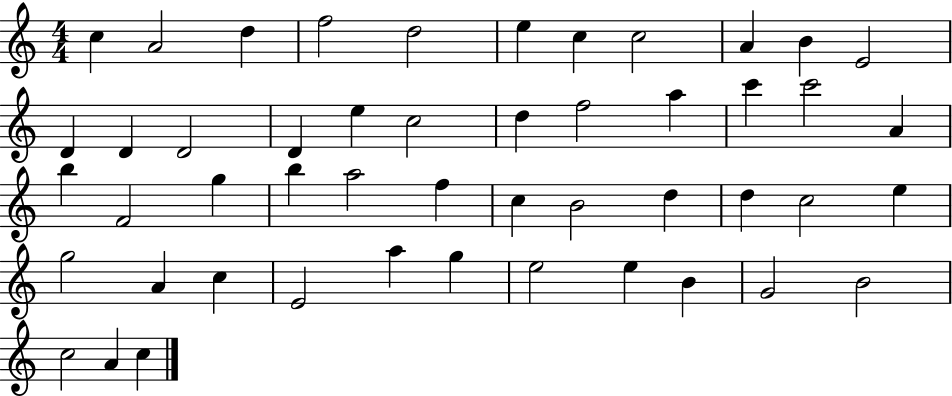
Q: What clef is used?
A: treble